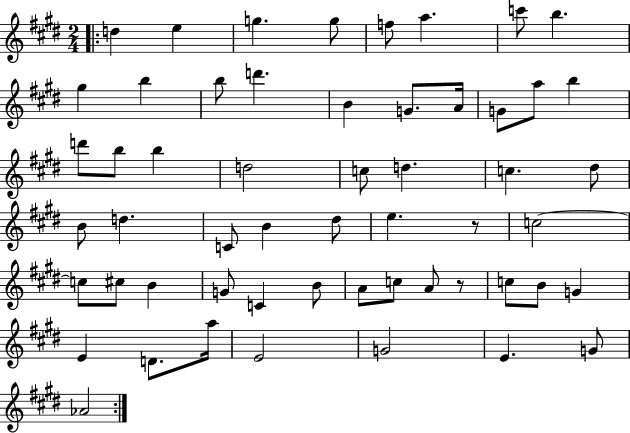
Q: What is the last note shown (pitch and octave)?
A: Ab4